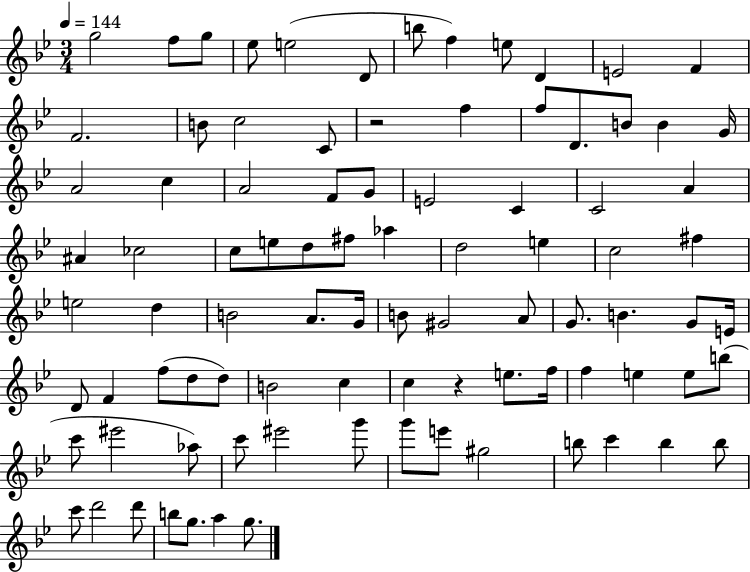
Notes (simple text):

G5/h F5/e G5/e Eb5/e E5/h D4/e B5/e F5/q E5/e D4/q E4/h F4/q F4/h. B4/e C5/h C4/e R/h F5/q F5/e D4/e. B4/e B4/q G4/s A4/h C5/q A4/h F4/e G4/e E4/h C4/q C4/h A4/q A#4/q Cb5/h C5/e E5/e D5/e F#5/e Ab5/q D5/h E5/q C5/h F#5/q E5/h D5/q B4/h A4/e. G4/s B4/e G#4/h A4/e G4/e. B4/q. G4/e E4/s D4/e F4/q F5/e D5/e D5/e B4/h C5/q C5/q R/q E5/e. F5/s F5/q E5/q E5/e B5/e C6/e E#6/h Ab5/e C6/e E#6/h G6/e G6/e E6/e G#5/h B5/e C6/q B5/q B5/e C6/e D6/h D6/e B5/e G5/e. A5/q G5/e.